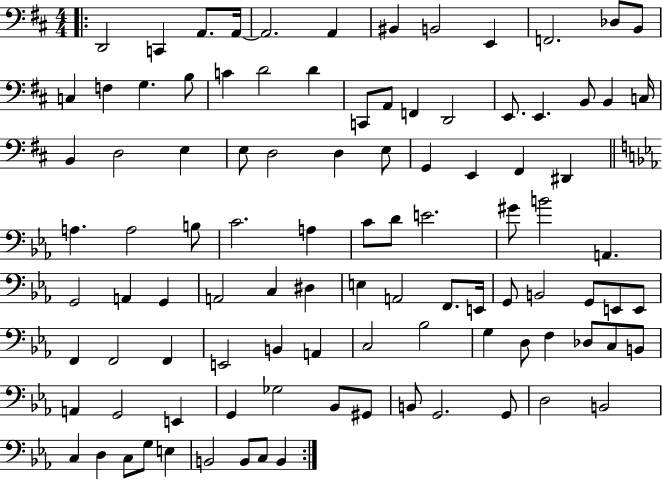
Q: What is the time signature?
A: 4/4